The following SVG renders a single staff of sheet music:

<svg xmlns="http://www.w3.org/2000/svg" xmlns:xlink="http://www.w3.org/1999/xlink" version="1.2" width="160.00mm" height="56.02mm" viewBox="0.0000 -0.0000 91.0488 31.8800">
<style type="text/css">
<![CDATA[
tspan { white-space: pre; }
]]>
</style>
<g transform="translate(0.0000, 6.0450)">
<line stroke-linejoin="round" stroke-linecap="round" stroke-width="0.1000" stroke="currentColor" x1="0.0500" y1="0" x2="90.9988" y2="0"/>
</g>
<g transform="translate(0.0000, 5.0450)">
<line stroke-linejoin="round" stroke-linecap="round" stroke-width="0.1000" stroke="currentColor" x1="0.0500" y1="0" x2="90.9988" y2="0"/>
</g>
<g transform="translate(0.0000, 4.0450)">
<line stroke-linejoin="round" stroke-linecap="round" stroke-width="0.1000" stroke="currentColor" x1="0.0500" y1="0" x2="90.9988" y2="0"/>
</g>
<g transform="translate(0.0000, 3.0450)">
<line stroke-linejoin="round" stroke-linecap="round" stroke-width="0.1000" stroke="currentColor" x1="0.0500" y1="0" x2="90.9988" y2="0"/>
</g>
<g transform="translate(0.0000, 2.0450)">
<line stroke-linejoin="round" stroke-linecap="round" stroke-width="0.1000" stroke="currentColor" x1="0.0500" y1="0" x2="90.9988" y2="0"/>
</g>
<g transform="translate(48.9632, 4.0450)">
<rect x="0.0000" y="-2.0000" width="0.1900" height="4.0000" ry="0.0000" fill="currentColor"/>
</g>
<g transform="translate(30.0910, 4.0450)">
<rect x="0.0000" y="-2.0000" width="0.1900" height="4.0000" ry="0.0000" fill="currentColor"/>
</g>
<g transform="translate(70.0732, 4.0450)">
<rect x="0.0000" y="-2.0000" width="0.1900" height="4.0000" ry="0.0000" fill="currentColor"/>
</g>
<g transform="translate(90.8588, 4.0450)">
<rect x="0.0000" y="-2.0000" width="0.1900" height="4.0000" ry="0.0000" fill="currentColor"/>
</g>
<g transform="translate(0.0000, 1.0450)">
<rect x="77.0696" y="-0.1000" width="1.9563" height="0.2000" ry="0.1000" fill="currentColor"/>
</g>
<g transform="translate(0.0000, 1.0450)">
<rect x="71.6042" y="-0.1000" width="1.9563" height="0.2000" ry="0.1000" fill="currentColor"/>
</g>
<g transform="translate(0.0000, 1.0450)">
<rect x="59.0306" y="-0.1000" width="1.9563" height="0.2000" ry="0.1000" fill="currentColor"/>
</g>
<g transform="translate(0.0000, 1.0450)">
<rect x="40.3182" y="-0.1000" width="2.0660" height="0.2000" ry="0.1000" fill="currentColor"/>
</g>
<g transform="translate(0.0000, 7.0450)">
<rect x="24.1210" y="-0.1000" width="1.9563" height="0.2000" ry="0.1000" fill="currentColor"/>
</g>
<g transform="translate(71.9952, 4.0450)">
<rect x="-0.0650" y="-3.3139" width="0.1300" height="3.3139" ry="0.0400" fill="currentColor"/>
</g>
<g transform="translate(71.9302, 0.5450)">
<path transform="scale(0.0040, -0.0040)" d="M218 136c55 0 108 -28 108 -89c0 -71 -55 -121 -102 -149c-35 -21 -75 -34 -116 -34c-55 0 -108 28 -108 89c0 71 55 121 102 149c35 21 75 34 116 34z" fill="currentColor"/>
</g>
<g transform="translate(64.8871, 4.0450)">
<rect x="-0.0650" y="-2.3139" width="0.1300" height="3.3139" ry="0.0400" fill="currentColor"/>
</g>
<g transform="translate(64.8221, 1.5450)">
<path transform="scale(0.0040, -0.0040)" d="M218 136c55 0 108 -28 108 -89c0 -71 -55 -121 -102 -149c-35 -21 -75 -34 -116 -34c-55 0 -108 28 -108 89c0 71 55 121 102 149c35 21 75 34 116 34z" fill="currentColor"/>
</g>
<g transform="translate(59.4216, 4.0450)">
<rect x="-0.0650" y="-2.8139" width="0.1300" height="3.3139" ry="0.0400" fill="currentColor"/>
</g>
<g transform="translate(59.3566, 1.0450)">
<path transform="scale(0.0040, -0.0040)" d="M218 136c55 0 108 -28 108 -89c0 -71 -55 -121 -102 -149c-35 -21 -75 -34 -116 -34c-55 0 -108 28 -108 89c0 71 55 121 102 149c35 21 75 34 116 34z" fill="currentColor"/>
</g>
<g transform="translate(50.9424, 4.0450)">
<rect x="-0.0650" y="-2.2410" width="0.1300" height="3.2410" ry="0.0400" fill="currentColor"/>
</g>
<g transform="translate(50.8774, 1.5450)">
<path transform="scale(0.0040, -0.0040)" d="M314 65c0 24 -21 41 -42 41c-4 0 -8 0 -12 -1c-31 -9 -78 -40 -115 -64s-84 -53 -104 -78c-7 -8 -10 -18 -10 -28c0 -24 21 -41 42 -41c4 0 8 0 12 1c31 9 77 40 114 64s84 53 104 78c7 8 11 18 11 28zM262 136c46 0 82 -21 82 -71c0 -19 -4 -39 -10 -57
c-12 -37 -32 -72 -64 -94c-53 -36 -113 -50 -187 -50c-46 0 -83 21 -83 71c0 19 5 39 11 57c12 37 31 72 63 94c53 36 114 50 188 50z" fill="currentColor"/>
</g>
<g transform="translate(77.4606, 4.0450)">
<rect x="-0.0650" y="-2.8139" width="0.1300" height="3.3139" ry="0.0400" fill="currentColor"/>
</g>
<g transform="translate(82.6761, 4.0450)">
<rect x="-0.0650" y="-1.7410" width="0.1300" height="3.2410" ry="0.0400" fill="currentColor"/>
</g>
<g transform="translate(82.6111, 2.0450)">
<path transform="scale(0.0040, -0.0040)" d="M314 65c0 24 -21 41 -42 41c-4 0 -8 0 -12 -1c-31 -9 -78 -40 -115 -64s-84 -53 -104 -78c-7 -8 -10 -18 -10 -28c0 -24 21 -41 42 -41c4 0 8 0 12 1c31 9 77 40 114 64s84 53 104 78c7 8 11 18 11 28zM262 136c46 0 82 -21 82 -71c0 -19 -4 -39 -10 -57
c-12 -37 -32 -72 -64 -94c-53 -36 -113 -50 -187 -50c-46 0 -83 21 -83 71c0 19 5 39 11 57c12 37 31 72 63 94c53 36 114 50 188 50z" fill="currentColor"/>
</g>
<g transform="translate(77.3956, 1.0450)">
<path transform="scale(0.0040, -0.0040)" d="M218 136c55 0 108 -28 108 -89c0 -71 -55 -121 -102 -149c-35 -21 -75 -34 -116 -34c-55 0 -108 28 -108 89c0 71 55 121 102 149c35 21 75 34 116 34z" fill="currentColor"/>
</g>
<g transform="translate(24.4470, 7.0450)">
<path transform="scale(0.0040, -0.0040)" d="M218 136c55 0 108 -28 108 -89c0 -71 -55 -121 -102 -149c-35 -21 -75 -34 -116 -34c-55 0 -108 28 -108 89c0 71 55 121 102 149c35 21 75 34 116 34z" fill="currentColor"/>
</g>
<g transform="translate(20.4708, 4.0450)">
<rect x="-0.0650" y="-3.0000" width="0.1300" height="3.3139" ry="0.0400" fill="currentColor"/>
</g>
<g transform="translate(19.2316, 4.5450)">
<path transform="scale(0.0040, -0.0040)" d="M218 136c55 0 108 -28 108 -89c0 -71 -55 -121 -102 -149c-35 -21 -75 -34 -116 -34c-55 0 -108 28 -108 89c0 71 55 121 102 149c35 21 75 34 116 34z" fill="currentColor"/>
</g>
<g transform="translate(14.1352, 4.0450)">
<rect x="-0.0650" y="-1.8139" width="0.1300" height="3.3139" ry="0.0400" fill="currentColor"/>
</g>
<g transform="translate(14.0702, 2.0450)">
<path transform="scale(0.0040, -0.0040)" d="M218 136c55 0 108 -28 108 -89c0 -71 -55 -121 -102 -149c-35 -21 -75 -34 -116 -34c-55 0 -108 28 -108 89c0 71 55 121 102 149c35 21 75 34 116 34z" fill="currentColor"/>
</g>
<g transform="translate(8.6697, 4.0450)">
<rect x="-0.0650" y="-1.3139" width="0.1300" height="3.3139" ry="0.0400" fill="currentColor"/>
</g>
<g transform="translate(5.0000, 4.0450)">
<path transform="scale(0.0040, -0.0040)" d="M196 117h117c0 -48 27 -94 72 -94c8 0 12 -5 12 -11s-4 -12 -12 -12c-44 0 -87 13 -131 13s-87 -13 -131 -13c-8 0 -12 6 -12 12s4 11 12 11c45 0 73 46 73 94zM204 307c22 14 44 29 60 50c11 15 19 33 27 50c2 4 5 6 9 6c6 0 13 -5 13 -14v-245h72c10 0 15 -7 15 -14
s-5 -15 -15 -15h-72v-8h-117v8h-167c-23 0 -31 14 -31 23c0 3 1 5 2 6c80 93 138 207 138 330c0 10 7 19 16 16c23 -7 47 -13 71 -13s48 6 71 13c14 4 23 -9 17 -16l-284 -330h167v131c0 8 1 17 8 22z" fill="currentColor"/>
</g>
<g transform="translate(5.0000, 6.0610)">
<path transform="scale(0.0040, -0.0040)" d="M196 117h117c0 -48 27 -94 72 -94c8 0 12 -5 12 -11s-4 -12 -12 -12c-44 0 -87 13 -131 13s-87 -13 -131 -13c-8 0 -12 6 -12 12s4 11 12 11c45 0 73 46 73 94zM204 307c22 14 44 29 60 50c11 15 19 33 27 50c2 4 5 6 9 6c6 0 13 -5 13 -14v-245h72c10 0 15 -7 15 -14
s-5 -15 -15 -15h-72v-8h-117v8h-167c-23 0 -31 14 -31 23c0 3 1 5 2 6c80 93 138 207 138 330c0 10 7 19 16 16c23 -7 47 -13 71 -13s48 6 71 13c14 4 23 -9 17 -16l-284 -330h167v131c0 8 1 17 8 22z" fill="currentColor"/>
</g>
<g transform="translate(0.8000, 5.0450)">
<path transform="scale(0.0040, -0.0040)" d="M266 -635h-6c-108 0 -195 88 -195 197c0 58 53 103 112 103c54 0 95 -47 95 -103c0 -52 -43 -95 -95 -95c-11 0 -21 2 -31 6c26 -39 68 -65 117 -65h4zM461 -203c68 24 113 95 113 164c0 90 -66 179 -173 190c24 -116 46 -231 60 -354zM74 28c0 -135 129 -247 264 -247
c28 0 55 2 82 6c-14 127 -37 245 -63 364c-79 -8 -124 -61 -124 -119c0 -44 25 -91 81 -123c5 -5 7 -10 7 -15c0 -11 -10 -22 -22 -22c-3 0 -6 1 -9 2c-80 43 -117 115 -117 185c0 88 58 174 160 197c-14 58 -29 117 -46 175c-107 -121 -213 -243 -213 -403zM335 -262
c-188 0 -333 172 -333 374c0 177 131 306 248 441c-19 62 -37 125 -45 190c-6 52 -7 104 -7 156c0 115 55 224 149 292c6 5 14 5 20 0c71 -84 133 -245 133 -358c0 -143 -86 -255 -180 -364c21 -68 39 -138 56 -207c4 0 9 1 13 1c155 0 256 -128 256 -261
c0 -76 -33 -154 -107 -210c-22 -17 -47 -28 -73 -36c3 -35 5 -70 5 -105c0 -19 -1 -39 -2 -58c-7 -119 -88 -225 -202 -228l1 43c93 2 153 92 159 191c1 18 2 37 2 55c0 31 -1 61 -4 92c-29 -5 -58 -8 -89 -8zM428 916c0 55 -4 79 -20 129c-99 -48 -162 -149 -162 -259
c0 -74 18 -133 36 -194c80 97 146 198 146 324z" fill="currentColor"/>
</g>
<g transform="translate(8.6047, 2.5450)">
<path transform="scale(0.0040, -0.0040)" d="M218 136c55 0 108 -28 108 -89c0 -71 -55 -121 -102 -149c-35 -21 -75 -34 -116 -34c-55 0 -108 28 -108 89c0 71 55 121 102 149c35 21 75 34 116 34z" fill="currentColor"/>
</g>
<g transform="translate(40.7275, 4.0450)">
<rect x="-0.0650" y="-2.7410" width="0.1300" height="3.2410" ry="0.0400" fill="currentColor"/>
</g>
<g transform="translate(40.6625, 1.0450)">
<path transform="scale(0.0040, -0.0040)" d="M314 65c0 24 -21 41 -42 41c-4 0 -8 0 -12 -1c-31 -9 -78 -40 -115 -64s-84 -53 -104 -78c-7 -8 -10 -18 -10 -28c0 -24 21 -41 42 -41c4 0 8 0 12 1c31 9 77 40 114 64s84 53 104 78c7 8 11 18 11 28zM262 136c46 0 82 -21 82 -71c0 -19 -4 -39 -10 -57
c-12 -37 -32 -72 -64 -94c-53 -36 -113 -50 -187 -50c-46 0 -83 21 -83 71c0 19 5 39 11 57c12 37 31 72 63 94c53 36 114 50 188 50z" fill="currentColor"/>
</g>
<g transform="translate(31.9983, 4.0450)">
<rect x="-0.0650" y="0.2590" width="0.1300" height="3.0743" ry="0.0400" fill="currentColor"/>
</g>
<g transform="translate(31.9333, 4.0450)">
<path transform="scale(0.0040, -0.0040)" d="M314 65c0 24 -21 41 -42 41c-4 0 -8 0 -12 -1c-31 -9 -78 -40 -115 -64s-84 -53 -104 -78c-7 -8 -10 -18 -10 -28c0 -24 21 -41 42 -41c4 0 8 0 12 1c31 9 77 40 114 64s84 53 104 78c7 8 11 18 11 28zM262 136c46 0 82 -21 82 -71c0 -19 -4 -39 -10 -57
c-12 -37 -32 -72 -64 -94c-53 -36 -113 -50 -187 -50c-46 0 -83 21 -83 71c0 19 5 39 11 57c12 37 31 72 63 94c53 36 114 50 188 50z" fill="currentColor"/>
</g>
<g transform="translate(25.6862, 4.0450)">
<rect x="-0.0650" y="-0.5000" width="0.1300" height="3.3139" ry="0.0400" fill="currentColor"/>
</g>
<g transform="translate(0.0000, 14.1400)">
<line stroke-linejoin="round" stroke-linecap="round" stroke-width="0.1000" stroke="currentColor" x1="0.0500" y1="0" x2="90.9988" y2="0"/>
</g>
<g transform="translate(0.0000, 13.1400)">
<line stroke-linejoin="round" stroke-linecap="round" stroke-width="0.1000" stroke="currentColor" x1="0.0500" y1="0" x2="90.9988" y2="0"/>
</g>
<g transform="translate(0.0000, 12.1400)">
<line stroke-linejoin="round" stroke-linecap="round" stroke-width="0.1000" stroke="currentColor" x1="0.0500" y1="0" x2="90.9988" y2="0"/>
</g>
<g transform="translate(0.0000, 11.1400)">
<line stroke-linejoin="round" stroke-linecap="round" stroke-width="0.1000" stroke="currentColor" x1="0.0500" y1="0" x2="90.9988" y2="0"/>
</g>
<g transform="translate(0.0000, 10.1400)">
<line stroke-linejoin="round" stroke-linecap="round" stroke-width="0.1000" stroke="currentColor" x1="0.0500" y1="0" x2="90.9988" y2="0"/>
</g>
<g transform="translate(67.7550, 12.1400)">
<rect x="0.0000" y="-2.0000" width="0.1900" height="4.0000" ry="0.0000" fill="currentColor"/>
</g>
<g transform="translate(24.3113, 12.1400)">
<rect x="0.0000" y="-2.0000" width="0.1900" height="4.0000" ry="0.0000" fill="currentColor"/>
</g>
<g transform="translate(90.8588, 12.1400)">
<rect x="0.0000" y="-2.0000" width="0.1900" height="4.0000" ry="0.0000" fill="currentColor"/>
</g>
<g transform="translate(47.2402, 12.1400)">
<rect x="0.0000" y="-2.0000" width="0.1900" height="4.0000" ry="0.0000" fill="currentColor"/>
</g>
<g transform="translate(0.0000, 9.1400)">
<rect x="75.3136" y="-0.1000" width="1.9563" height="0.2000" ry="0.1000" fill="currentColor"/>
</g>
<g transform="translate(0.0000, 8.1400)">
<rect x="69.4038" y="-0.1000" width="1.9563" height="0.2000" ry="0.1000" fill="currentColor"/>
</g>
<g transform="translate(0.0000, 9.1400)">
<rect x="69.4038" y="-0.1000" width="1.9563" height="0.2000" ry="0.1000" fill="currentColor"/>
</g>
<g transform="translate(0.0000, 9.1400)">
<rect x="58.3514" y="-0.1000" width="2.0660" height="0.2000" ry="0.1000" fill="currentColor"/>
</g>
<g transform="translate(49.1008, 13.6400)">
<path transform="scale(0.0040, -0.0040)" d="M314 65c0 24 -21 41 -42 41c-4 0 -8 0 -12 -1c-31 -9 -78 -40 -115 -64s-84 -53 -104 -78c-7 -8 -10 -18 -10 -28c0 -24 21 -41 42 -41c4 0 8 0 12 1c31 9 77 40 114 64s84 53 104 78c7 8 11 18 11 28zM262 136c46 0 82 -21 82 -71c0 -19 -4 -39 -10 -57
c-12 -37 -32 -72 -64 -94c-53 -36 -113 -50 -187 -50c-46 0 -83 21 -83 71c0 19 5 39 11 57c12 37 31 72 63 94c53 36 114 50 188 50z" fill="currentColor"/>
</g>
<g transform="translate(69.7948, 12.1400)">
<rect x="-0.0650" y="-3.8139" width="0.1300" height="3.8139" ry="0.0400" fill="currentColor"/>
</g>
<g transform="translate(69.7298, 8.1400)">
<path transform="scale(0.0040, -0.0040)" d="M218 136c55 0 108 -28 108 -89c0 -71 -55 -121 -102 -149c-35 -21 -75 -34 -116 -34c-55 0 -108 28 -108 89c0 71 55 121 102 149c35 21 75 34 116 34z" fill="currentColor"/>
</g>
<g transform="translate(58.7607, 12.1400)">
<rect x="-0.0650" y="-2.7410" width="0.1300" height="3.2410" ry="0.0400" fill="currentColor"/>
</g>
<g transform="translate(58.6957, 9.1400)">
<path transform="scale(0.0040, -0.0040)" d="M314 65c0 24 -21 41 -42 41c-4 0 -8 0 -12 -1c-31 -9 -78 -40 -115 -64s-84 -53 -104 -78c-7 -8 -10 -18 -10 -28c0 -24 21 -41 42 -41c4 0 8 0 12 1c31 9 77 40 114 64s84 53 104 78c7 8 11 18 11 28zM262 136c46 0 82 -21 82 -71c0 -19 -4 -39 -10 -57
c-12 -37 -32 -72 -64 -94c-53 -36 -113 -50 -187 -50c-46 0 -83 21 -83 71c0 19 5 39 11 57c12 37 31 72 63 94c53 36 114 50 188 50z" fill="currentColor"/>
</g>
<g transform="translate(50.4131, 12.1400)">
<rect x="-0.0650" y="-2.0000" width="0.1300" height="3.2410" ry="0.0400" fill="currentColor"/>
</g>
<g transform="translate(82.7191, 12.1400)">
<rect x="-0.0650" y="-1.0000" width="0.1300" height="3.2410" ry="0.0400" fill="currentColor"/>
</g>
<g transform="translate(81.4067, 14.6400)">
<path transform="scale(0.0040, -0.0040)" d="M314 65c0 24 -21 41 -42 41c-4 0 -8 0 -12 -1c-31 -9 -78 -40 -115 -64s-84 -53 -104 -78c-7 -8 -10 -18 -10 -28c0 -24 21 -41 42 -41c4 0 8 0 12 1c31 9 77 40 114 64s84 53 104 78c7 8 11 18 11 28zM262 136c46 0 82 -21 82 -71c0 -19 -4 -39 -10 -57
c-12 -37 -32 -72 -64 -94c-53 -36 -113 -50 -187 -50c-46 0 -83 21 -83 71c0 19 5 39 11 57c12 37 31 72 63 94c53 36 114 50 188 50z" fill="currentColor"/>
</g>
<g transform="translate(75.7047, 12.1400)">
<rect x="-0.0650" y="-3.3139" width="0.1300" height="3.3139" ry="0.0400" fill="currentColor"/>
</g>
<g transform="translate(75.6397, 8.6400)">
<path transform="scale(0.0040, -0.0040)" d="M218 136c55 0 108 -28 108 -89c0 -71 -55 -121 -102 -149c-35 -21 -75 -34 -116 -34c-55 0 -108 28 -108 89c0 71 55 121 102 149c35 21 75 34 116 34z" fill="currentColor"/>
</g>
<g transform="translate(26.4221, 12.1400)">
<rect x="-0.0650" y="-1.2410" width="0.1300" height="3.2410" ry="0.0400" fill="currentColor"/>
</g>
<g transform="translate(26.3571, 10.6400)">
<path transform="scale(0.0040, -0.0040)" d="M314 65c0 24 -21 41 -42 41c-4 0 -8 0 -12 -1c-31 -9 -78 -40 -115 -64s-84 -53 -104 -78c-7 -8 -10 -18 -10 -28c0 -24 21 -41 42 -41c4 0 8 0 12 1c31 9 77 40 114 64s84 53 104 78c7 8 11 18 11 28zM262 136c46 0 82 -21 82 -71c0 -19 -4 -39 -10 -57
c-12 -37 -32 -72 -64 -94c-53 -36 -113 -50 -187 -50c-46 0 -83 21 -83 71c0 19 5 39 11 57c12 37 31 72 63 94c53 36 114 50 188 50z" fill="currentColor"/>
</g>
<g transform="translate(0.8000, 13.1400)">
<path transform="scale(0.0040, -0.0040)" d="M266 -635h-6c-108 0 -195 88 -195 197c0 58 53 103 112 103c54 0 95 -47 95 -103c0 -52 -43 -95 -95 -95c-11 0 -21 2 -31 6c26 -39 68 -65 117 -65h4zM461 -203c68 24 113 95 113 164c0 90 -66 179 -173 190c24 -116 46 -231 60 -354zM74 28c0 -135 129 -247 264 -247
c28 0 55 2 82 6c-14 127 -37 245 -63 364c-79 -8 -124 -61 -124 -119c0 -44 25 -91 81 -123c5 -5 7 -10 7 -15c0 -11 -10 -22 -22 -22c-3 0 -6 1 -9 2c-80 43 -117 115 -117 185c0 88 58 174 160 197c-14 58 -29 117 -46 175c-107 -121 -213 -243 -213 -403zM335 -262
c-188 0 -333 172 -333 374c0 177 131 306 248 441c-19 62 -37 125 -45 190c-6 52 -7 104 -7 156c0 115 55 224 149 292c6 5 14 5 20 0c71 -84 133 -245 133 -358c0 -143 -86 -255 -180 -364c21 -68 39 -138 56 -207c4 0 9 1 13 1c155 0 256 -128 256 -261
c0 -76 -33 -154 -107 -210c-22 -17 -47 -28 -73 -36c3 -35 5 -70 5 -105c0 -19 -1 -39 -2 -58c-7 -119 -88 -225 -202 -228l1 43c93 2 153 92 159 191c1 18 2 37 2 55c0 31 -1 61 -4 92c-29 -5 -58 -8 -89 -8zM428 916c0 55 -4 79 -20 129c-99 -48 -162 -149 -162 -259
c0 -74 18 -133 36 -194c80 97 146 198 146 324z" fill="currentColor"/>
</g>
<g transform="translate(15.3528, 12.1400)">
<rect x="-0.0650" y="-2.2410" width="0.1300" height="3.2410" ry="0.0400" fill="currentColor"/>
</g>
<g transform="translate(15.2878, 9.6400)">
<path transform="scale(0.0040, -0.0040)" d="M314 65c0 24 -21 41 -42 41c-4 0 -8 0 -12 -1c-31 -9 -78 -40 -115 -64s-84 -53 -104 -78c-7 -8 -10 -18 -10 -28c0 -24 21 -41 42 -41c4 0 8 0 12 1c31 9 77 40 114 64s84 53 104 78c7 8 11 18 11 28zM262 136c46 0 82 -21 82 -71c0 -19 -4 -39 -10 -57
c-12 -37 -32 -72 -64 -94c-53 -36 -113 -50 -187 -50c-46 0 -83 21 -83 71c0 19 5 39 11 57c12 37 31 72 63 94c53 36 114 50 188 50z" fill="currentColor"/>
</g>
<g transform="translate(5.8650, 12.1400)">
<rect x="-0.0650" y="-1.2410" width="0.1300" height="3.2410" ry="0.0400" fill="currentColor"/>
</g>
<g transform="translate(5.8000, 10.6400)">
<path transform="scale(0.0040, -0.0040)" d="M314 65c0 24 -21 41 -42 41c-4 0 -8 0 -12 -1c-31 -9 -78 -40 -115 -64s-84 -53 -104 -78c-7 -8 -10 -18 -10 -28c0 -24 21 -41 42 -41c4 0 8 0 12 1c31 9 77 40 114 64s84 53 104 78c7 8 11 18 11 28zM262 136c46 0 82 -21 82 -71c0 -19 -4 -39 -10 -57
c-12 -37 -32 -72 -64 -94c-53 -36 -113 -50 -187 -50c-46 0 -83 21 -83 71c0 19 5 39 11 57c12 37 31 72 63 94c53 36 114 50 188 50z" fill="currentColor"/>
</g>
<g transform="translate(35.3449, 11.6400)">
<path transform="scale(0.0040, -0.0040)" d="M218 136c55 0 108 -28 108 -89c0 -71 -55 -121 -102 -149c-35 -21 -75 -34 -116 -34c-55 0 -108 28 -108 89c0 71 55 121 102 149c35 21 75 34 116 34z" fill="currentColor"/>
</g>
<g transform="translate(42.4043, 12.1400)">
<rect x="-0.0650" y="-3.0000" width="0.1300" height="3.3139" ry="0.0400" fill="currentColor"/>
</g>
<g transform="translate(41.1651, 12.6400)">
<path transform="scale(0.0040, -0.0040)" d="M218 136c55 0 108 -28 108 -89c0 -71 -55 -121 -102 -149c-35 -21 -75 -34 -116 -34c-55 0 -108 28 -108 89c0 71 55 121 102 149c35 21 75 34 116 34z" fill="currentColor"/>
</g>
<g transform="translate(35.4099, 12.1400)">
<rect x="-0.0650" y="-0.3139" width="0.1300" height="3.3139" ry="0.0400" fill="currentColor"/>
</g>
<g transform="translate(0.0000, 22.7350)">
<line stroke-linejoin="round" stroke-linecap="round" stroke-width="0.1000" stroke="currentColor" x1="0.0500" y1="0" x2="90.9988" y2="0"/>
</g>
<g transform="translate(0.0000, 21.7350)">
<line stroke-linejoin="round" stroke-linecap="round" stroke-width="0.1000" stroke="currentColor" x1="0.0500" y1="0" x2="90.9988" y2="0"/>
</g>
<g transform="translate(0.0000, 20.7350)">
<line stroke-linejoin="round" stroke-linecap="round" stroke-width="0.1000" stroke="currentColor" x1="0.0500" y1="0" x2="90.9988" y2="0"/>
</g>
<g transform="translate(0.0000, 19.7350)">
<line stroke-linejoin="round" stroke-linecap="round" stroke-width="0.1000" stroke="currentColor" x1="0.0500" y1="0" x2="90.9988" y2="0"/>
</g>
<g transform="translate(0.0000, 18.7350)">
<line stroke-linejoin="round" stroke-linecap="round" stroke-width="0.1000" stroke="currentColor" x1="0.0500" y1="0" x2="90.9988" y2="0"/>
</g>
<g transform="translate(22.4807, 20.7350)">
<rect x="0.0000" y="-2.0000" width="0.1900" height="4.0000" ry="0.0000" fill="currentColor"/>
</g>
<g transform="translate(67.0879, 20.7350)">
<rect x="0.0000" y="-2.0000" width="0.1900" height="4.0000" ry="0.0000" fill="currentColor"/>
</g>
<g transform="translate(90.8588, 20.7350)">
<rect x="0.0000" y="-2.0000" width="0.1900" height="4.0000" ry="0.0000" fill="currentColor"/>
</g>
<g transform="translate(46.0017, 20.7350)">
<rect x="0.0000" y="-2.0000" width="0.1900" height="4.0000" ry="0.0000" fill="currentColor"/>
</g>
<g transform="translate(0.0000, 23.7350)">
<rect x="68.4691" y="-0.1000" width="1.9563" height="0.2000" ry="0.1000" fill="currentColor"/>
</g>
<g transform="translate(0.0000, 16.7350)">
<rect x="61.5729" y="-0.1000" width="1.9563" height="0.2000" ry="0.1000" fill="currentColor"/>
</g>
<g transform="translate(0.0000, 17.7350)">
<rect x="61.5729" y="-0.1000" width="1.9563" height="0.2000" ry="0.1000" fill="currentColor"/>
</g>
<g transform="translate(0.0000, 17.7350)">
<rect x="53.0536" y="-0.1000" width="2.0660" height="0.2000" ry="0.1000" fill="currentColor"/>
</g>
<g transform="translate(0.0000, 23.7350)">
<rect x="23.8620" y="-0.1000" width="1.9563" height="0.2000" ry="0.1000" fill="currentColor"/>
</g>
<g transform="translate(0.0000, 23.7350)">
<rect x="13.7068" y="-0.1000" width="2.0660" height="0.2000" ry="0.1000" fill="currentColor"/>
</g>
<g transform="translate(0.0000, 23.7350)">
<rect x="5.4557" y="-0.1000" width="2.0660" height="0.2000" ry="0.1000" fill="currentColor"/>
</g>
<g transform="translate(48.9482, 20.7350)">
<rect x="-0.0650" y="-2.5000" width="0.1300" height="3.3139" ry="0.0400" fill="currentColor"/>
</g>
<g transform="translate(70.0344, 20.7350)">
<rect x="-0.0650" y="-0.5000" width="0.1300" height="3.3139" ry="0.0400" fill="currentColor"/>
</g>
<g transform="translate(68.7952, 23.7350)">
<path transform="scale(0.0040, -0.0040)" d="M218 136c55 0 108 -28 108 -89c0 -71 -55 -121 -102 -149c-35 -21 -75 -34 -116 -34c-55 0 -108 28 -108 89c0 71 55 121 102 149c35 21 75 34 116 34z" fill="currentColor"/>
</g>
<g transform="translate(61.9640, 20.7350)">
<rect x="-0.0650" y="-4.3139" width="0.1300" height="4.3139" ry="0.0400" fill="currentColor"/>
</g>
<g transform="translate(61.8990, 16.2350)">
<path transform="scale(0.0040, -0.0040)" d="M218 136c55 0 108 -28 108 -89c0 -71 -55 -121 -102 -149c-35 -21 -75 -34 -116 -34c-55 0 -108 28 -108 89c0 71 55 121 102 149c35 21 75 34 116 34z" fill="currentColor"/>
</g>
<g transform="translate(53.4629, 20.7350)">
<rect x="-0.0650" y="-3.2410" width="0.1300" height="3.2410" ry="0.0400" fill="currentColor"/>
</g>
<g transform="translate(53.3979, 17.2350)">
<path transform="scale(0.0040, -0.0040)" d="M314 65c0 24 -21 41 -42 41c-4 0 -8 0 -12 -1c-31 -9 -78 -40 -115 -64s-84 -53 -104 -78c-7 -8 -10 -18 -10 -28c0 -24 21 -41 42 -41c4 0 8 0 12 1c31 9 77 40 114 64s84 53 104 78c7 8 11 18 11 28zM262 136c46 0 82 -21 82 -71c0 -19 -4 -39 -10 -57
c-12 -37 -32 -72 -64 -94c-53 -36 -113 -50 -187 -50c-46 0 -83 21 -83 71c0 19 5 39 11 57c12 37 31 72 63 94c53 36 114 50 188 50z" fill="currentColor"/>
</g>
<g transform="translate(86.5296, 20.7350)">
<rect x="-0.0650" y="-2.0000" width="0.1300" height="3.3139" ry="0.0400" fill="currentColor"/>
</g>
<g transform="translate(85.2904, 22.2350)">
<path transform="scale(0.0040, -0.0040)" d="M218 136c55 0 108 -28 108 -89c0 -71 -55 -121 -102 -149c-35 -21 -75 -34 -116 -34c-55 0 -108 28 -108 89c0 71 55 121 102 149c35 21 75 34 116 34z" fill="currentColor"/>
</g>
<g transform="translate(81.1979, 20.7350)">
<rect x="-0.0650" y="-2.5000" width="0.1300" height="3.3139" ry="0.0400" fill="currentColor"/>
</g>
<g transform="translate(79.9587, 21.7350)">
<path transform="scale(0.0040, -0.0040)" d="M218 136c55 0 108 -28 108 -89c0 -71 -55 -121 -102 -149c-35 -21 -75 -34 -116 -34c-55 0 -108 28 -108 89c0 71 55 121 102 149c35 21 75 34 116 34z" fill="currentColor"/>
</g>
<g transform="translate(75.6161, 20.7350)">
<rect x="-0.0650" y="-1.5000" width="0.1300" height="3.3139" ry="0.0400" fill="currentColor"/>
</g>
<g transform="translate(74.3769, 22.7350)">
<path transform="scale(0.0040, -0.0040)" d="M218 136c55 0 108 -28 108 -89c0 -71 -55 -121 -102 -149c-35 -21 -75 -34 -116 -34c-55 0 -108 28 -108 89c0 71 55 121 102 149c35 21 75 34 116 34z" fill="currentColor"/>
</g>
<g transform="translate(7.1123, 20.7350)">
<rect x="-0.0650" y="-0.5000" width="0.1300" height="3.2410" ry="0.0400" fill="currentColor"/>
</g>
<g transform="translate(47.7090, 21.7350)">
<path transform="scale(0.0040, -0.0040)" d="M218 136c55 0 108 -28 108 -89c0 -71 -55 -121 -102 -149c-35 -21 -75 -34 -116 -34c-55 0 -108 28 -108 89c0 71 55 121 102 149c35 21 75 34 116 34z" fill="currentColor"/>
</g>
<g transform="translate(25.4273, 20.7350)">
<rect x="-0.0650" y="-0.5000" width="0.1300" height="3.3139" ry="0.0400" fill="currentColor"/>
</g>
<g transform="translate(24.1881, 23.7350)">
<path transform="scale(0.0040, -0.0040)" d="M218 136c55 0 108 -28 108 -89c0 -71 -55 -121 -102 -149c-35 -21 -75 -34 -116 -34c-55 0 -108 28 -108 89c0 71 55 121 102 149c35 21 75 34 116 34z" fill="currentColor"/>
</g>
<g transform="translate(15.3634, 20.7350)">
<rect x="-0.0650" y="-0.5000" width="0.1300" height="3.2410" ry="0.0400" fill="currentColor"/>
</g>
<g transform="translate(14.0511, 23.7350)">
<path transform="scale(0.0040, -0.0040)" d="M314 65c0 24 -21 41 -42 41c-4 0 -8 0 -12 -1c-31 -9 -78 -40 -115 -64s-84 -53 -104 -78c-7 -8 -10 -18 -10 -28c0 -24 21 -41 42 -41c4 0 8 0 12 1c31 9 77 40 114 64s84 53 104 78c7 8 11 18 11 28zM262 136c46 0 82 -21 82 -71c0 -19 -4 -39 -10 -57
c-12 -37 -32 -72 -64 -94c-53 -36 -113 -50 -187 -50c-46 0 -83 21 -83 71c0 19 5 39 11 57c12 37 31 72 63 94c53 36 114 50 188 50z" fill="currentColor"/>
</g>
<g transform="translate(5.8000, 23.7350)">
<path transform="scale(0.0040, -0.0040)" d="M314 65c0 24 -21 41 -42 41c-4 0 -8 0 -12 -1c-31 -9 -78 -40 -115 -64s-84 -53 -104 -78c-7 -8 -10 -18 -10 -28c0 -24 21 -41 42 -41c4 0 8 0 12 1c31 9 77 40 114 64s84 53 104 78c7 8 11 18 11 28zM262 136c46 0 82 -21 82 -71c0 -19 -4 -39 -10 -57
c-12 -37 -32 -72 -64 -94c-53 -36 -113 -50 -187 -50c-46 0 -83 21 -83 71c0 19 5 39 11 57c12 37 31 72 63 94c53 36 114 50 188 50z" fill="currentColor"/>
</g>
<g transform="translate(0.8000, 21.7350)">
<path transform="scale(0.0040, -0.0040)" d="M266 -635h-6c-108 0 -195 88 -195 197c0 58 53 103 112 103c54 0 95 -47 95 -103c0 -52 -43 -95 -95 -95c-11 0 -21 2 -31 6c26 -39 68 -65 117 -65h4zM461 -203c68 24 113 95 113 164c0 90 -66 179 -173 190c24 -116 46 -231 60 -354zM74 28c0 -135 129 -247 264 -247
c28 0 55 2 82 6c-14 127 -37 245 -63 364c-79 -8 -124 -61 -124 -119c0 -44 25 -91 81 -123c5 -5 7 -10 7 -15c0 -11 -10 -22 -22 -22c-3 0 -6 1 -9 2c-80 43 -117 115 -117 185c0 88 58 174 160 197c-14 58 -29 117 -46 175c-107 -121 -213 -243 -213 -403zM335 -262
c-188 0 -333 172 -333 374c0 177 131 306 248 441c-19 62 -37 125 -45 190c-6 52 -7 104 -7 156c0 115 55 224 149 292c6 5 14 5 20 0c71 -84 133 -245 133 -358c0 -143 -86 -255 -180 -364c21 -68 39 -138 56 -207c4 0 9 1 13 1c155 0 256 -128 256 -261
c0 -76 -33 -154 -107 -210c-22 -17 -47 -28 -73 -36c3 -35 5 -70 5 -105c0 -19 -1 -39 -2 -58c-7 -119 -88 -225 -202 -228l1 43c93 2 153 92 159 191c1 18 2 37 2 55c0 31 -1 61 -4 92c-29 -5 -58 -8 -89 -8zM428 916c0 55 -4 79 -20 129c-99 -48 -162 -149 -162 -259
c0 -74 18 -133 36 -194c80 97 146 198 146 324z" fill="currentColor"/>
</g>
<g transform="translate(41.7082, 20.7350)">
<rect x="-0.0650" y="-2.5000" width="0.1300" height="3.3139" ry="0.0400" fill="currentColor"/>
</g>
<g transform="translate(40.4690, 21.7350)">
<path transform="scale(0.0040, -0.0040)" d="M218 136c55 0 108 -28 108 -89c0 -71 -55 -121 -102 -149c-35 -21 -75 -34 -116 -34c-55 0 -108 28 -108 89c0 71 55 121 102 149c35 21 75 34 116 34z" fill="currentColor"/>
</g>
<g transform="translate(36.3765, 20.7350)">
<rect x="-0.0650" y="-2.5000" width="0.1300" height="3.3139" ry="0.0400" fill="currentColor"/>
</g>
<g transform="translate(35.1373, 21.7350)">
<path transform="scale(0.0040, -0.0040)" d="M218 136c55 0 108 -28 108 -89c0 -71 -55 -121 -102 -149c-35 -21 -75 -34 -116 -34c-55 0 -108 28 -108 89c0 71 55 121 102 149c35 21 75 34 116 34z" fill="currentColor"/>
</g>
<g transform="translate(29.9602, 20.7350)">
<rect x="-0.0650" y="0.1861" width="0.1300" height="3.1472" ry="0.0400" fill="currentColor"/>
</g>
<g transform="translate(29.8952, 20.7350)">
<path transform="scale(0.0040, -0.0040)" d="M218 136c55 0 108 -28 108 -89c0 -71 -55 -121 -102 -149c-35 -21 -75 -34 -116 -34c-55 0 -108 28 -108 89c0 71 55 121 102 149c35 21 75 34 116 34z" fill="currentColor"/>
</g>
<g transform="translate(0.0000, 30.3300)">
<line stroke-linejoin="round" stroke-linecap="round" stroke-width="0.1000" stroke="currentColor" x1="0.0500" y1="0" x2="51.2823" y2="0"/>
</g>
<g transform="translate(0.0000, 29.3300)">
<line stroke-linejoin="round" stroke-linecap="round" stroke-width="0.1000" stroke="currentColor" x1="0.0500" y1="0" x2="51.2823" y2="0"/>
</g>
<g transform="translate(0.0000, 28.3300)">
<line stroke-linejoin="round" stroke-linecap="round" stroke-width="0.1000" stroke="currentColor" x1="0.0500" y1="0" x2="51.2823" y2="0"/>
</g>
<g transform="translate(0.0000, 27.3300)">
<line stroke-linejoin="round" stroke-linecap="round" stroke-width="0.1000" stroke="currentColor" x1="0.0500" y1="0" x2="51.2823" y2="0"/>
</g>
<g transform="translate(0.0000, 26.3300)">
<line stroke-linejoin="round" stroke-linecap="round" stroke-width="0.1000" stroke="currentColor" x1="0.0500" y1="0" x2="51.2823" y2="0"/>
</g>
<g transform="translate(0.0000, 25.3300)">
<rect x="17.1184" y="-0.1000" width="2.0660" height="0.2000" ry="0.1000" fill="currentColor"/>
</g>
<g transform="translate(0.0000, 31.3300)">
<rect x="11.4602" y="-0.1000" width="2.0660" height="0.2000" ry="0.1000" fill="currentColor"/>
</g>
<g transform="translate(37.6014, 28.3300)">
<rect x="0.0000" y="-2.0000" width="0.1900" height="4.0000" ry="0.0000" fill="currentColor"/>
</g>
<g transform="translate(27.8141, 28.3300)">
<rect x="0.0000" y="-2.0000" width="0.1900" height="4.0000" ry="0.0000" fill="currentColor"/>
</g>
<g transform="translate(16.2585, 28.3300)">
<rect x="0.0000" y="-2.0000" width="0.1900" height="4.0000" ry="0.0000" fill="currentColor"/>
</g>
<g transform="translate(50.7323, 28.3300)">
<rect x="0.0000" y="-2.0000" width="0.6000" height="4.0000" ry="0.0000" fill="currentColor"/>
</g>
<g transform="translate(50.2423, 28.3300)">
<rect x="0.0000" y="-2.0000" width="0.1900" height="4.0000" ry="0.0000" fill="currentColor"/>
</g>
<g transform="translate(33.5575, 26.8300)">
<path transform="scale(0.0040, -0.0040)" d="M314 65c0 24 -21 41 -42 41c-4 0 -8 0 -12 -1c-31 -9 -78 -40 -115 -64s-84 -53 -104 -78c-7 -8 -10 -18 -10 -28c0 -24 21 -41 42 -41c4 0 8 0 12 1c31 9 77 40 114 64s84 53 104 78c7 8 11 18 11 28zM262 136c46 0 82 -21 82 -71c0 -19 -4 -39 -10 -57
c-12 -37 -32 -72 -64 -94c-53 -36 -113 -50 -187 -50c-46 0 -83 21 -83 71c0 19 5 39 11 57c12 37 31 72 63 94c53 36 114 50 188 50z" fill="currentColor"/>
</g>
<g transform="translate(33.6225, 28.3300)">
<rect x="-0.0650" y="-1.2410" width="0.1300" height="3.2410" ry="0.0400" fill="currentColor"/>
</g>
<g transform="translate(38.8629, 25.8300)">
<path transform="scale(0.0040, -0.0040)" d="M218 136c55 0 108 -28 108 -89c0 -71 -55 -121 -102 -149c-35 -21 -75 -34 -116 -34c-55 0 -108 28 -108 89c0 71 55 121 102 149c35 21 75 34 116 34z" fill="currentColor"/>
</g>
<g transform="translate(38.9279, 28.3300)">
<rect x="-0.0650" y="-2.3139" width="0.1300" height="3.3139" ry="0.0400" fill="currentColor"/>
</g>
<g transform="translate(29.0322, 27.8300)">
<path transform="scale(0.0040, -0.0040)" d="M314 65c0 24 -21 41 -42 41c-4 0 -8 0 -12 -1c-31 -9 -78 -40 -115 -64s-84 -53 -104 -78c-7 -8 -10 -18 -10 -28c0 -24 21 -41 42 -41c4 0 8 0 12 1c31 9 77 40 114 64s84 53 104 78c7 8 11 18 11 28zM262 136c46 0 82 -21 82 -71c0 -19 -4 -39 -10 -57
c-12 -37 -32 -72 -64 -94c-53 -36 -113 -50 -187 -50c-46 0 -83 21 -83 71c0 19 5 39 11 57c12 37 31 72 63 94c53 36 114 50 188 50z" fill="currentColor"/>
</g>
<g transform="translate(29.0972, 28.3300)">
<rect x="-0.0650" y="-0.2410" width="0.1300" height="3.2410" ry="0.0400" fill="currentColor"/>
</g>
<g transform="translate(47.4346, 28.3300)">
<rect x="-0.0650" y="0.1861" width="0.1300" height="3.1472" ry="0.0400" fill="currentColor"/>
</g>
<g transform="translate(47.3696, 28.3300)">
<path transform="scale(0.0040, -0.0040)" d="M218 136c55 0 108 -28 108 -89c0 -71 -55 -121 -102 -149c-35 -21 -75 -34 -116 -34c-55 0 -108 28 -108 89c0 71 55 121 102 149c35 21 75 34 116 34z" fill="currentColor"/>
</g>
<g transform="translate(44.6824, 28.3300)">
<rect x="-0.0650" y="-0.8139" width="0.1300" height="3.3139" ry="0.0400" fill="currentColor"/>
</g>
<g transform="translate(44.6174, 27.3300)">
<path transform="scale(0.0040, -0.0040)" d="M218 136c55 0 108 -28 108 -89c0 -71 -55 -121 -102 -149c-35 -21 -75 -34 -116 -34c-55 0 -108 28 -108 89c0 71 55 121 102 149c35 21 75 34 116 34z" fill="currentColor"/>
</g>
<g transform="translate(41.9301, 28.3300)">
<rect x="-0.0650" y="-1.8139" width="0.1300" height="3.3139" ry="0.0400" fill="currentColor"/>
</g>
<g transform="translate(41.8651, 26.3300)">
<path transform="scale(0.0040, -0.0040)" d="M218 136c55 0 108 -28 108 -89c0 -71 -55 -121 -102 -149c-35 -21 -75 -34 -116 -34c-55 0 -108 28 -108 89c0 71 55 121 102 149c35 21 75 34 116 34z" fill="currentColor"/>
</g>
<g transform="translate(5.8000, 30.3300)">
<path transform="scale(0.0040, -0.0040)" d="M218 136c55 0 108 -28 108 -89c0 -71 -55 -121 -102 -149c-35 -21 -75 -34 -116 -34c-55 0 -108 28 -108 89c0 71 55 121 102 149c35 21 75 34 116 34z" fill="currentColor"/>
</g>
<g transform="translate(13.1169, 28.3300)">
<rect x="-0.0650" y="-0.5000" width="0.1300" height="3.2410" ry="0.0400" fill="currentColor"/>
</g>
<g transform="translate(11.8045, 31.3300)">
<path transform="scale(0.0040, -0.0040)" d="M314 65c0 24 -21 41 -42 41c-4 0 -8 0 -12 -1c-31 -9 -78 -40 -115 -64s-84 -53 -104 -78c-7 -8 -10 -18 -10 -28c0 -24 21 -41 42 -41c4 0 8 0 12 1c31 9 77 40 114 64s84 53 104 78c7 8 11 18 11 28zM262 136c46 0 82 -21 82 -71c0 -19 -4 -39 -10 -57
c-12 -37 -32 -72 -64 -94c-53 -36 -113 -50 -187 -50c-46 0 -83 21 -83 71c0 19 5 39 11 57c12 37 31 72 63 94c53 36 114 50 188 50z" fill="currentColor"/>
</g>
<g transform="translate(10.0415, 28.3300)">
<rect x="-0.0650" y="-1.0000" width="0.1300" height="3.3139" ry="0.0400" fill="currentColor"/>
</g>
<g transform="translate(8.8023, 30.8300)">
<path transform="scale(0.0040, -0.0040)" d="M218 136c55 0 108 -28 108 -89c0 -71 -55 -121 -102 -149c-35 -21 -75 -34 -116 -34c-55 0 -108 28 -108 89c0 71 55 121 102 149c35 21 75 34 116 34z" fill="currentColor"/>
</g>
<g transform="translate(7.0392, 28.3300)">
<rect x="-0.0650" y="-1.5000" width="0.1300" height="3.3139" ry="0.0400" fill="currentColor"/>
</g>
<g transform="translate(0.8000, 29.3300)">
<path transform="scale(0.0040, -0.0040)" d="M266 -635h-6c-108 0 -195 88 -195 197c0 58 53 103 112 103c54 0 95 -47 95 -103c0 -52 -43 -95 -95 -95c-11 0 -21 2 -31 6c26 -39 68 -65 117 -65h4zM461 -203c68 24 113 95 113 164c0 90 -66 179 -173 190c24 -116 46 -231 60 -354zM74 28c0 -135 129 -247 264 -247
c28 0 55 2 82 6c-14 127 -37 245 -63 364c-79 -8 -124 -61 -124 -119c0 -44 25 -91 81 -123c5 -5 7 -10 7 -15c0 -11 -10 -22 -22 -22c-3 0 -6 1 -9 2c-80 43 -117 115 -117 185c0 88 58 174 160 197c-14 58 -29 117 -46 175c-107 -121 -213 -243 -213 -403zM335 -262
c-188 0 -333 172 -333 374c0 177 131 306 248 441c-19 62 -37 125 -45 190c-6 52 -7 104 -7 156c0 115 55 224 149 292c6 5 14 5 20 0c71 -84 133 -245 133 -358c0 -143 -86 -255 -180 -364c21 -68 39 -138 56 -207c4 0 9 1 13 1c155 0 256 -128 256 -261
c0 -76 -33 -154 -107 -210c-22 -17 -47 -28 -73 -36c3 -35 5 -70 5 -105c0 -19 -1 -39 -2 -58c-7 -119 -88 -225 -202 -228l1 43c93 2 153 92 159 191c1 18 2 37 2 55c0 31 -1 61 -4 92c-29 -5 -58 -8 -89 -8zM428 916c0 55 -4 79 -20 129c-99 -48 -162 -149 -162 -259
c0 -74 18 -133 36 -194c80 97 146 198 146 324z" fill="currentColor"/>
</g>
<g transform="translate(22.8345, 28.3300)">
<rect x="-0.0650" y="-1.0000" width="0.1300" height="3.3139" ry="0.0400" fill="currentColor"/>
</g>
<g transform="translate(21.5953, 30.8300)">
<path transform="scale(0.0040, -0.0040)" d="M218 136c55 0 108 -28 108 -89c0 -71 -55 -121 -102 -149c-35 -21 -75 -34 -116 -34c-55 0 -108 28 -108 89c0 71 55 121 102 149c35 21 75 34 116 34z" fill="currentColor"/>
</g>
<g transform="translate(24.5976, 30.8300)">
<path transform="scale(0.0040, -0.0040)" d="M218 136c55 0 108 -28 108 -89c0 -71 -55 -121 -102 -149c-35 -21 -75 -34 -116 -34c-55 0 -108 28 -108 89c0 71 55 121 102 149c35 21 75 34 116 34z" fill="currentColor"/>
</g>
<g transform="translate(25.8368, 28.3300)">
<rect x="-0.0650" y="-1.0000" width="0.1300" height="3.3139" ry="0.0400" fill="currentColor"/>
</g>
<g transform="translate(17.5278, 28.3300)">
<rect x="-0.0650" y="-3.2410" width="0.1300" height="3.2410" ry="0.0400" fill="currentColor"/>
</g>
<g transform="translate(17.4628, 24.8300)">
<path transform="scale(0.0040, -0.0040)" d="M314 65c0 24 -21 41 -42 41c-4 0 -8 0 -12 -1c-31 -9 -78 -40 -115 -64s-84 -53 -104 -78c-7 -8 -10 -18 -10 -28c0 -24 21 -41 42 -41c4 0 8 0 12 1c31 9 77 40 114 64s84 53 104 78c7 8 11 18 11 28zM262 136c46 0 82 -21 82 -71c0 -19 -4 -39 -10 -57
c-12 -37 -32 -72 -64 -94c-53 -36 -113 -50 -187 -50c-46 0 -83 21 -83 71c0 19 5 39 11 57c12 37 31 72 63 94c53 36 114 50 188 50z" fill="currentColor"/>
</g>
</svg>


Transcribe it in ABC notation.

X:1
T:
M:4/4
L:1/8
K:C
e2 f2 A2 C2 | B4 a4 | g4 a2 g2 | b2 a2 f4 |
e4 g4 | e4 c2 A2 | F4 a4 | c'2 b2 D4 |
C4 C4 | C2 B2 G2 G2 | G2 b4 d'2 | C2 E2 G2 F2 |
E2 D2 C4 | b4 D2 D2 | c4 e4 | g2 f2 d2 B2 |]